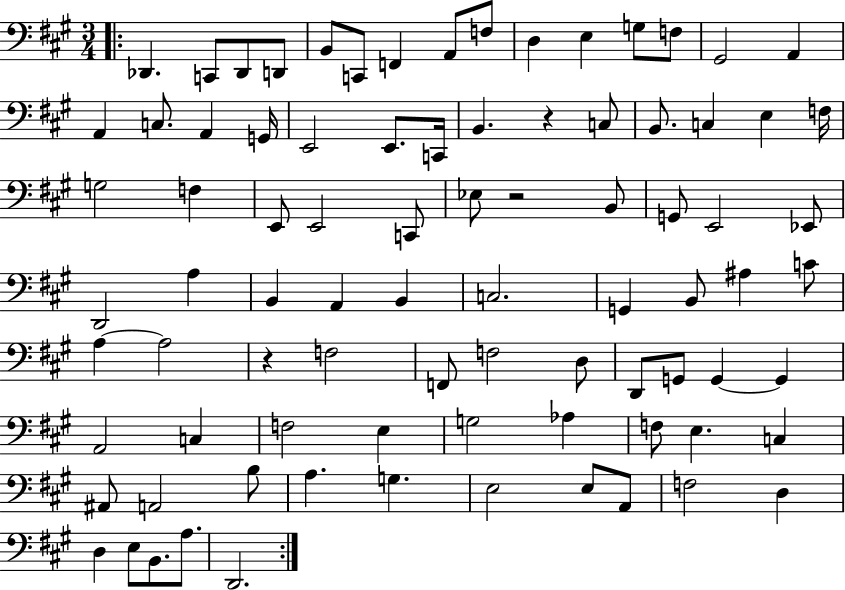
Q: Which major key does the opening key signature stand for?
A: A major